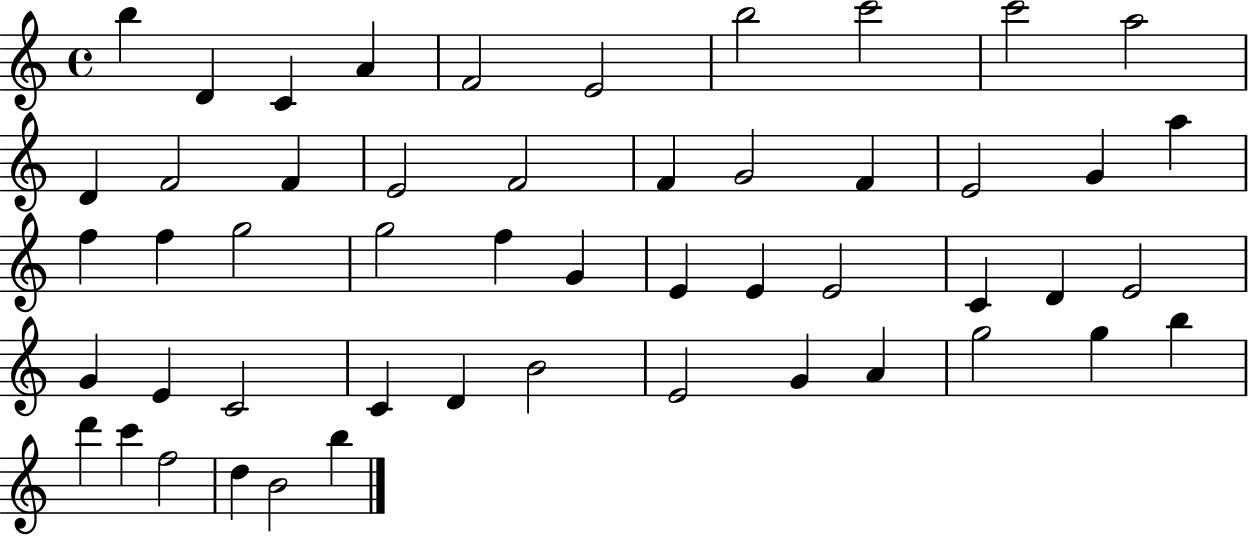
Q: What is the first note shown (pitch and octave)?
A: B5